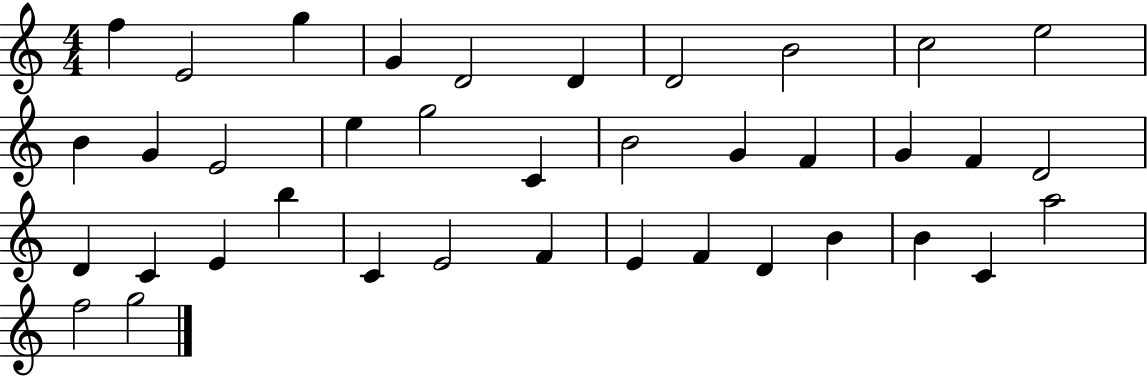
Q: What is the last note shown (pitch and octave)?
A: G5